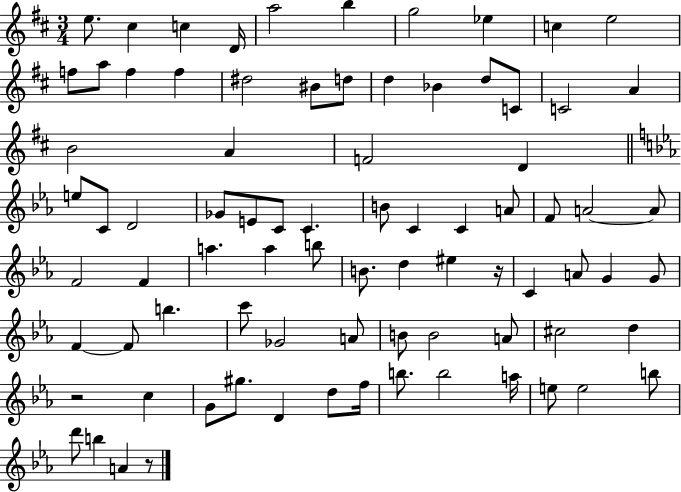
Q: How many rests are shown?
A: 3